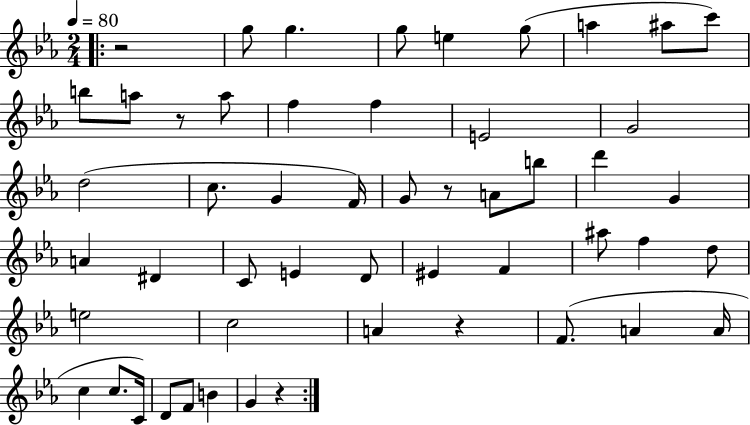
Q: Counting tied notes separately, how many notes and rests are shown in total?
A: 52